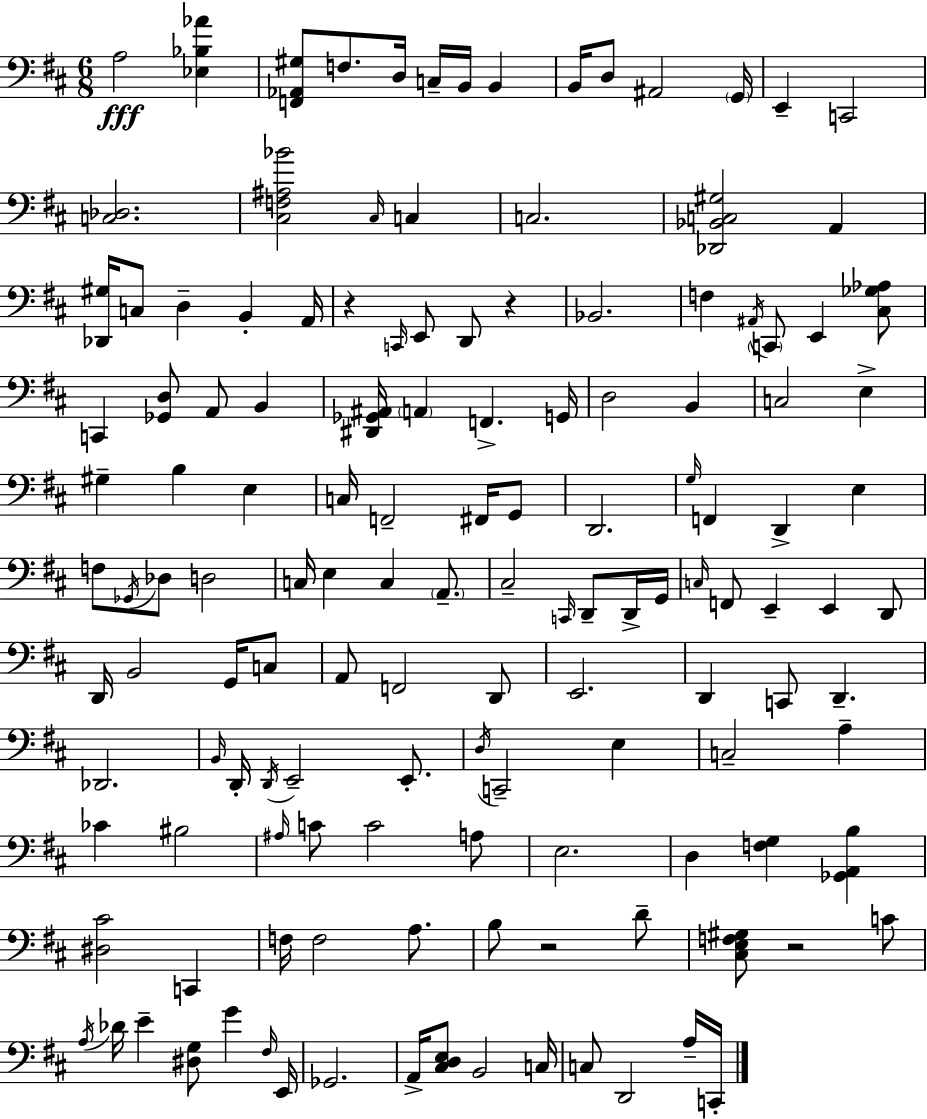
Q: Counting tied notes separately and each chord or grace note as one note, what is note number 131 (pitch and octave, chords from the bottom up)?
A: C3